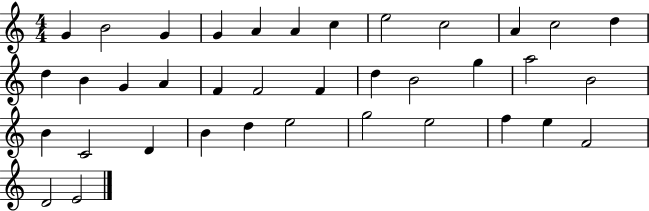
X:1
T:
M:4/4
L:1/8
K:C
G2 B4 G2 | G2 A2 A2 c2 | e4 c4 | A2 c4 d2 |
d2 B2 G2 A2 | F2 F4 F2 | d2 B4 g2 | a4 B4 |
B2 C4 D2 | B2 d2 e4 | g4 e4 | f2 e2 F4 |
D4 E4 |]